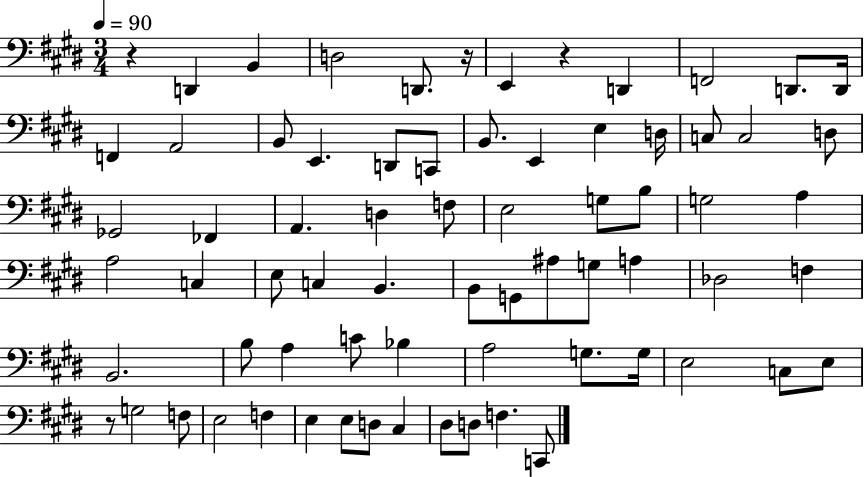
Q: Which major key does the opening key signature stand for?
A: E major